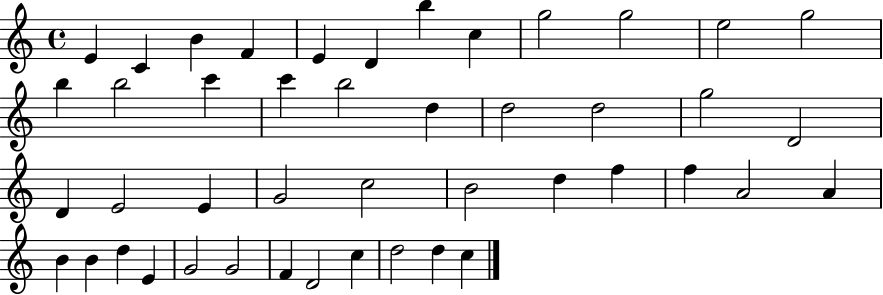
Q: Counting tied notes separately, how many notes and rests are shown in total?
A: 45